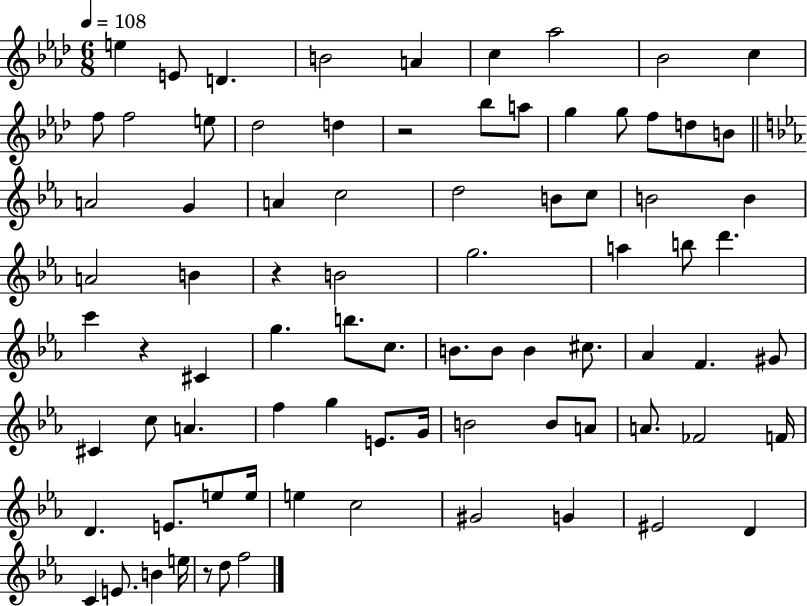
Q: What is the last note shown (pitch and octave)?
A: F5